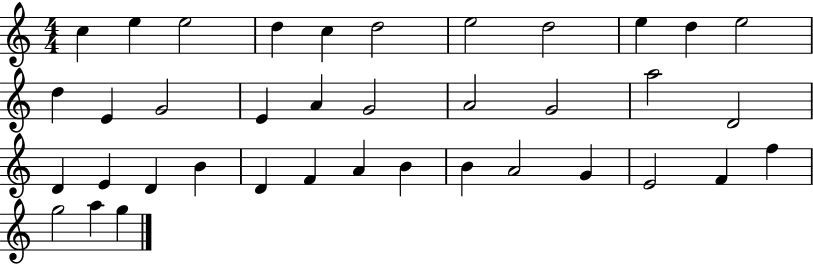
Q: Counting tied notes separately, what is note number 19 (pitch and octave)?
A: G4